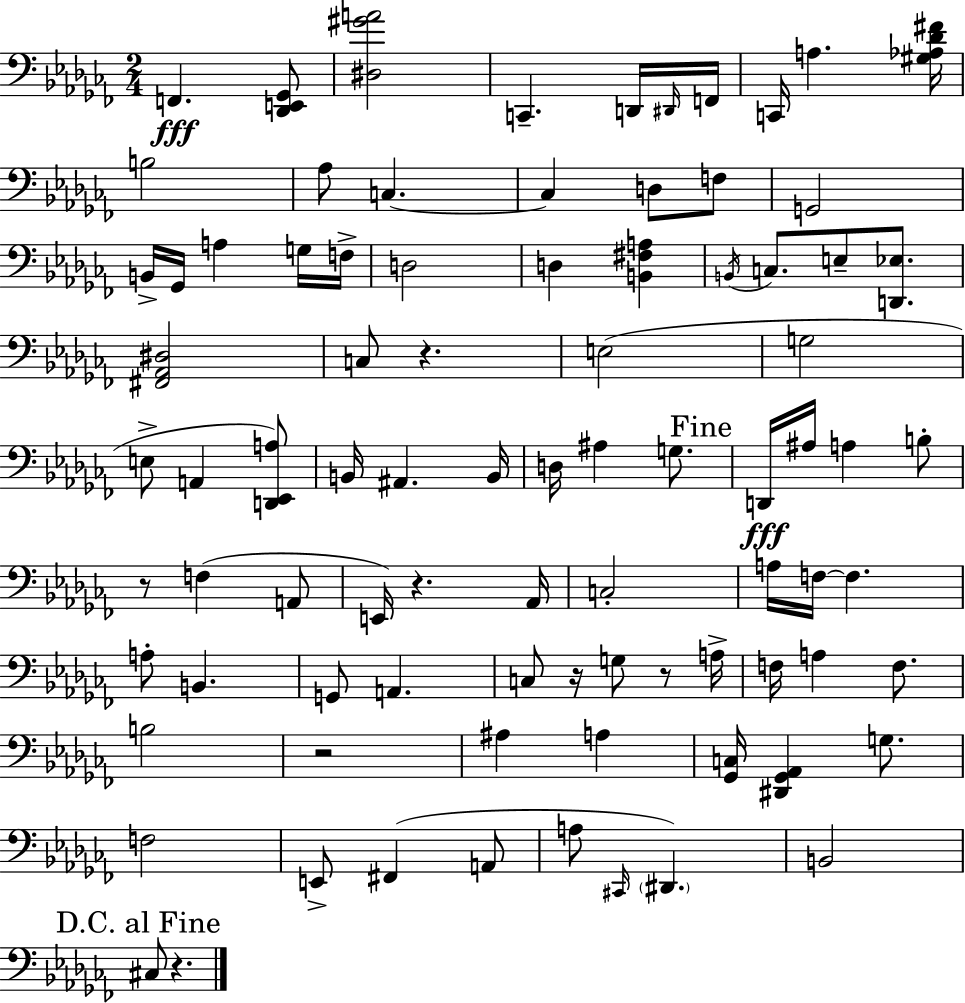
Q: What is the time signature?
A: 2/4